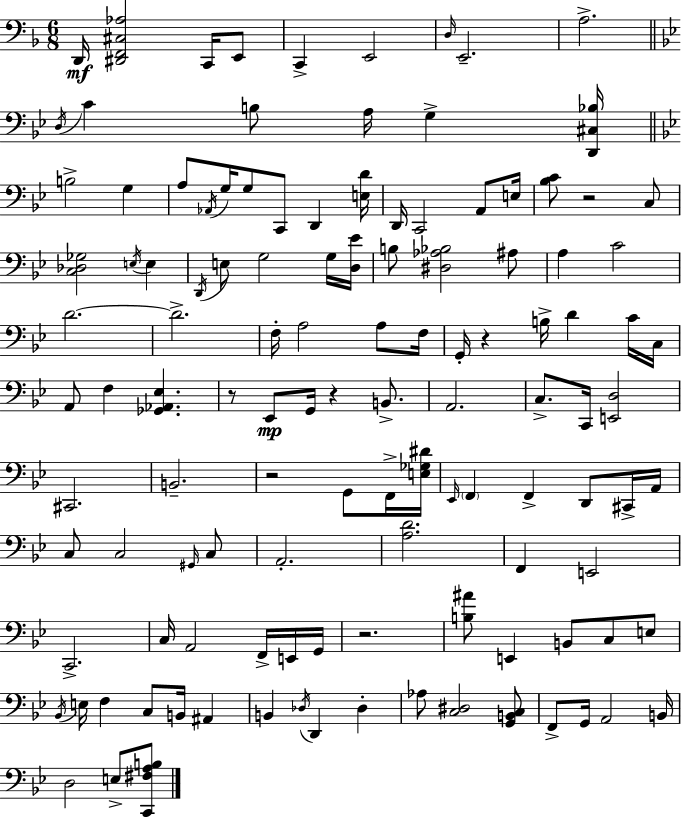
D2/s [D#2,F2,C#3,Ab3]/h C2/s E2/e C2/q E2/h {D3/s} E2/h. A3/h. {D3/s} C4/q B3/e A3/s G3/q [D2,C#3,Bb3]/s B3/h G3/q A3/e {Ab2/s} G3/s G3/e C2/e D2/q [E3,D4]/s D2/s C2/h A2/e E3/s [Bb3,C4]/e R/h C3/e [C3,Db3,Gb3]/h {E3/s} E3/q {D2/s} E3/e G3/h G3/s [D3,Eb4]/s B3/e [D#3,Ab3,Bb3]/h A#3/e A3/q C4/h D4/h. D4/h. F3/s A3/h A3/e F3/s G2/s R/q B3/s D4/q C4/s C3/s A2/e F3/q [Gb2,Ab2,Eb3]/q. R/e Eb2/e G2/s R/q B2/e. A2/h. C3/e. C2/s [E2,D3]/h C#2/h. B2/h. R/h G2/e F2/s [E3,Gb3,D#4]/s {Eb2/s} F2/q F2/q D2/e C#2/s A2/s C3/e C3/h {G#2/s} C3/e A2/h. [A3,D4]/h. F2/q E2/h C2/h. C3/s A2/h F2/s E2/s G2/s R/h. [B3,A#4]/e E2/q B2/e C3/e E3/e {Bb2/s} E3/s F3/q C3/e B2/s A#2/q B2/q {Db3/s} D2/q Db3/q Ab3/e [C3,D#3]/h [G2,B2,C3]/e F2/e G2/s A2/h B2/s D3/h E3/e [C2,F#3,A3,B3]/e